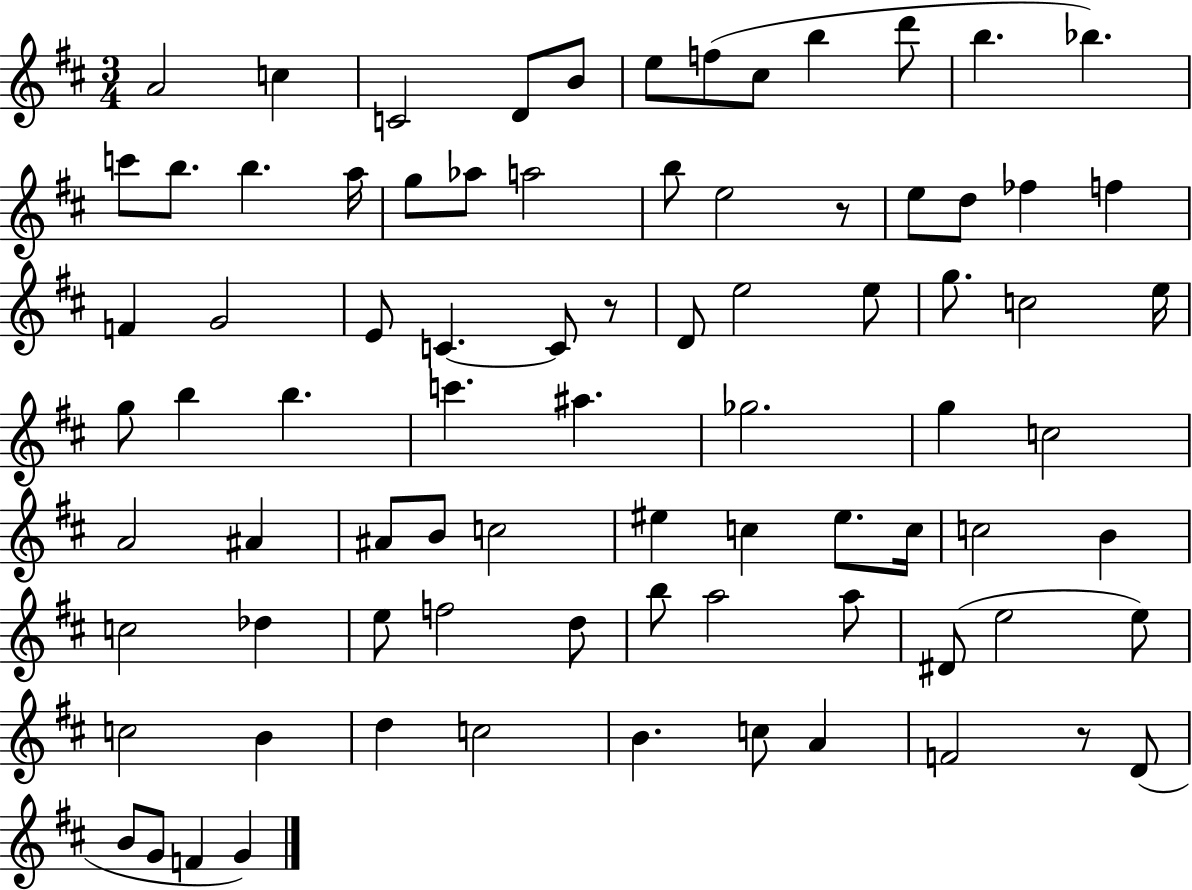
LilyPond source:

{
  \clef treble
  \numericTimeSignature
  \time 3/4
  \key d \major
  a'2 c''4 | c'2 d'8 b'8 | e''8 f''8( cis''8 b''4 d'''8 | b''4. bes''4.) | \break c'''8 b''8. b''4. a''16 | g''8 aes''8 a''2 | b''8 e''2 r8 | e''8 d''8 fes''4 f''4 | \break f'4 g'2 | e'8 c'4.~ c'8 r8 | d'8 e''2 e''8 | g''8. c''2 e''16 | \break g''8 b''4 b''4. | c'''4. ais''4. | ges''2. | g''4 c''2 | \break a'2 ais'4 | ais'8 b'8 c''2 | eis''4 c''4 eis''8. c''16 | c''2 b'4 | \break c''2 des''4 | e''8 f''2 d''8 | b''8 a''2 a''8 | dis'8( e''2 e''8) | \break c''2 b'4 | d''4 c''2 | b'4. c''8 a'4 | f'2 r8 d'8( | \break b'8 g'8 f'4 g'4) | \bar "|."
}